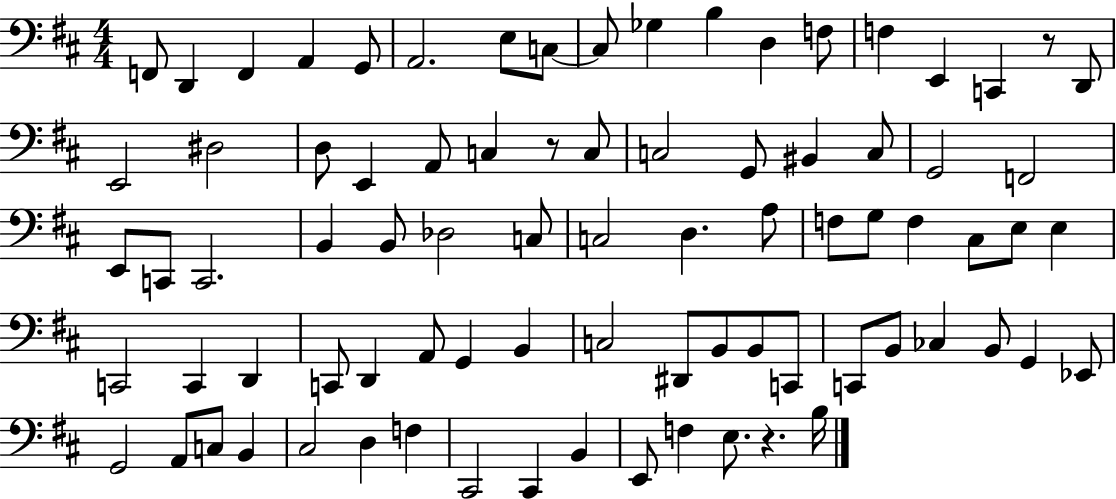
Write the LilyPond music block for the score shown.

{
  \clef bass
  \numericTimeSignature
  \time 4/4
  \key d \major
  f,8 d,4 f,4 a,4 g,8 | a,2. e8 c8~ | c8 ges4 b4 d4 f8 | f4 e,4 c,4 r8 d,8 | \break e,2 dis2 | d8 e,4 a,8 c4 r8 c8 | c2 g,8 bis,4 c8 | g,2 f,2 | \break e,8 c,8 c,2. | b,4 b,8 des2 c8 | c2 d4. a8 | f8 g8 f4 cis8 e8 e4 | \break c,2 c,4 d,4 | c,8 d,4 a,8 g,4 b,4 | c2 dis,8 b,8 b,8 c,8 | c,8 b,8 ces4 b,8 g,4 ees,8 | \break g,2 a,8 c8 b,4 | cis2 d4 f4 | cis,2 cis,4 b,4 | e,8 f4 e8. r4. b16 | \break \bar "|."
}